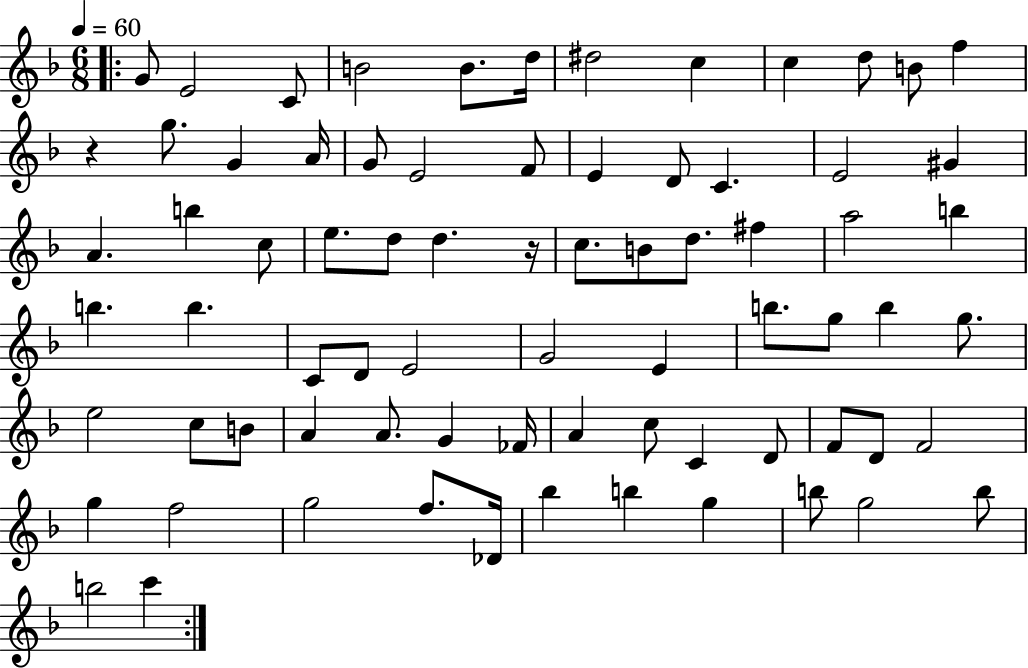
X:1
T:
M:6/8
L:1/8
Q:1/4=60
K:F
|: G E4 C | =B4 =B3/2 d/2 | ^d4 c2 | c2 d =B f2 |
z2 g3/2 G2 A/2 | G E4 F | E2 D C3 | E4 ^G2 |
A3 =b2 c | e3/2 d d3 z/2 | c3/2 =B d3/2 ^f2 | a4 =b2 |
=b3 =b3 | C D E4 | G4 E2 | =b3/2 g =b2 g3/2 |
e4 c =B | A2 A3/2 G2 _F/2 | A2 c C2 D | F D F4 |
g2 f4 | g4 f3/2 _D/2 | b2 =b2 g2 | =b g4 =b |
=b4 c'2 :|